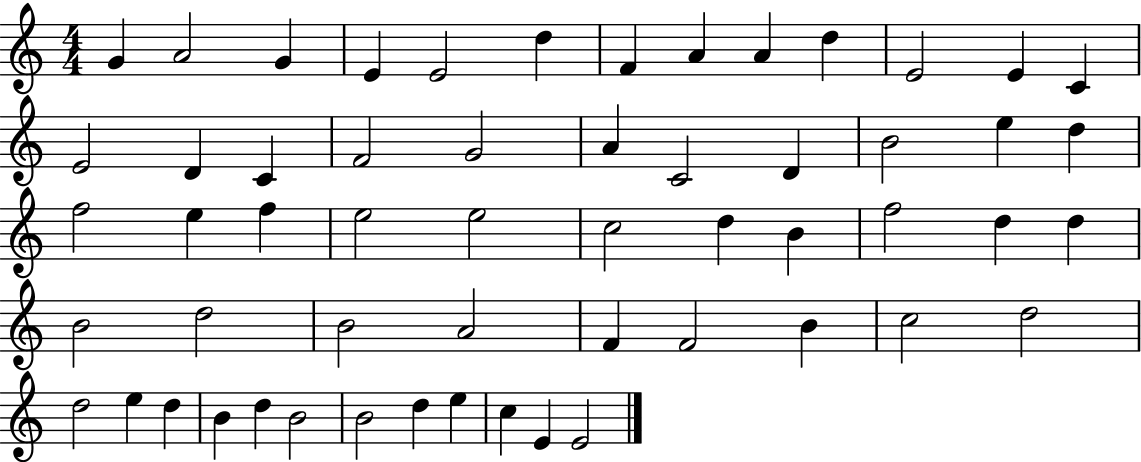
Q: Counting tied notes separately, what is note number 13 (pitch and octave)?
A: C4